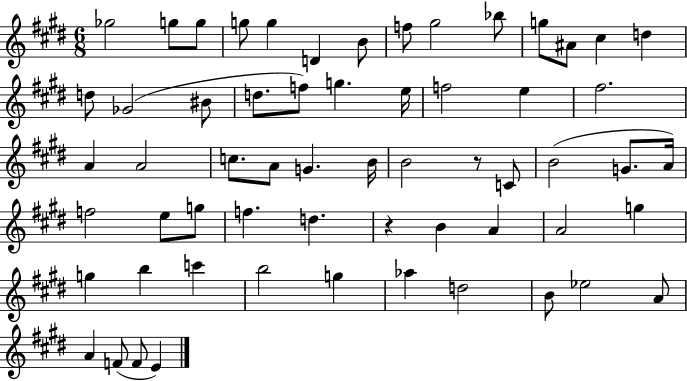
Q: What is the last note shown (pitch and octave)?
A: E4